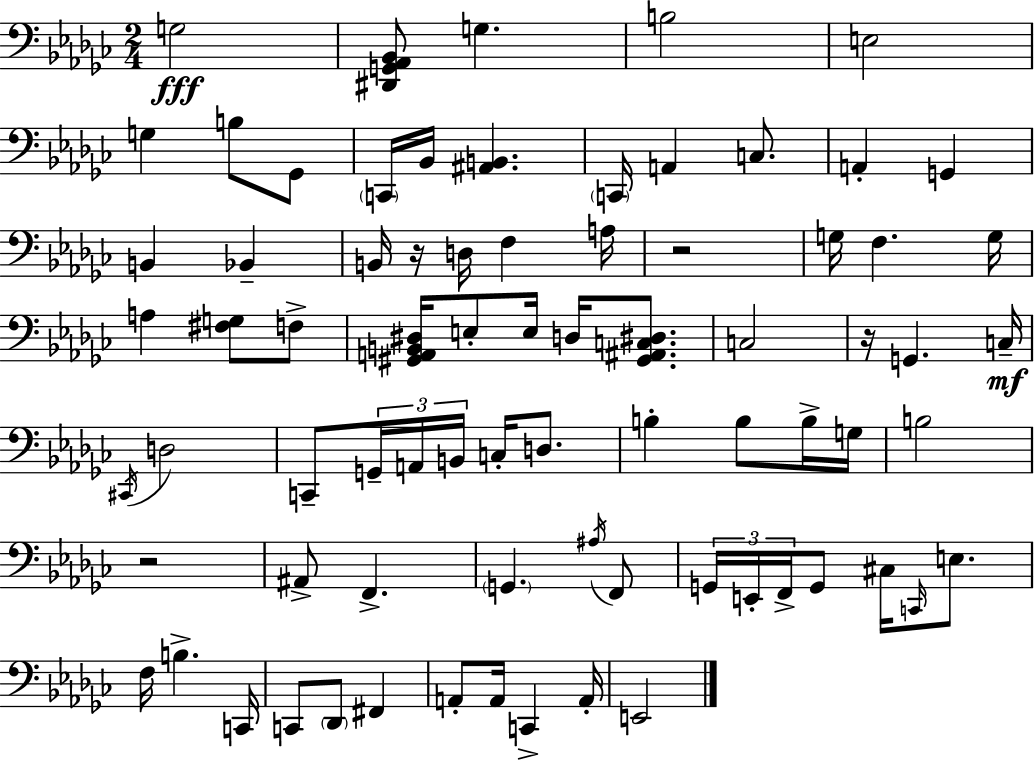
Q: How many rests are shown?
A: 4